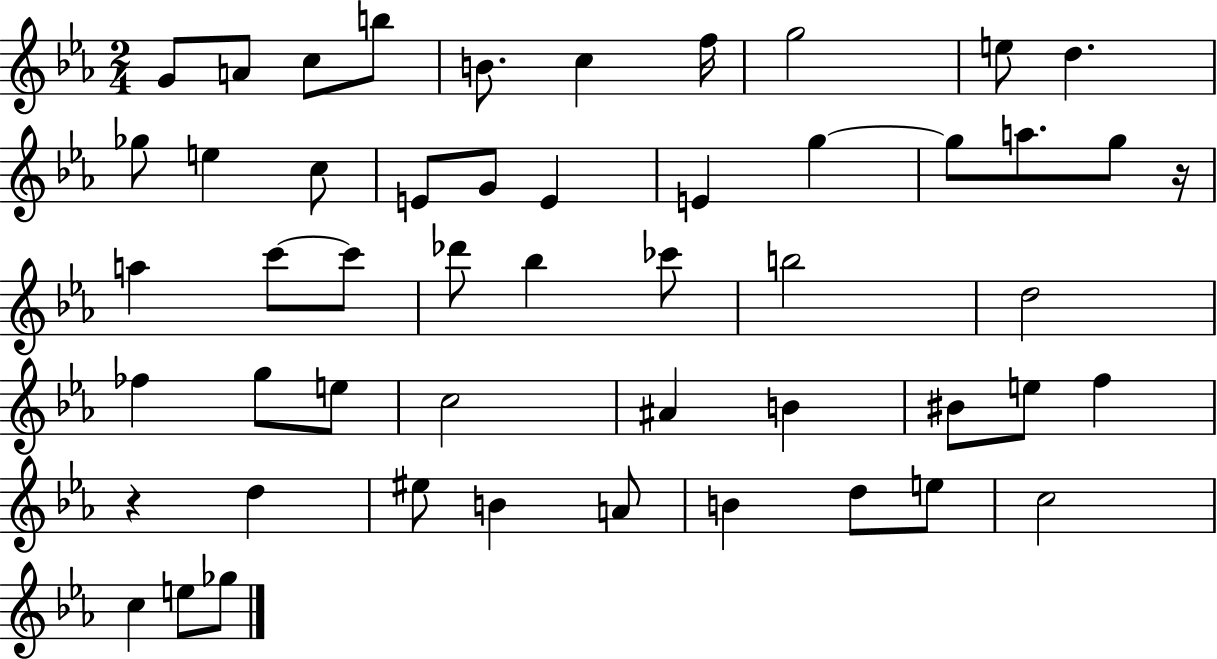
{
  \clef treble
  \numericTimeSignature
  \time 2/4
  \key ees \major
  g'8 a'8 c''8 b''8 | b'8. c''4 f''16 | g''2 | e''8 d''4. | \break ges''8 e''4 c''8 | e'8 g'8 e'4 | e'4 g''4~ | g''8 a''8. g''8 r16 | \break a''4 c'''8~ c'''8 | des'''8 bes''4 ces'''8 | b''2 | d''2 | \break fes''4 g''8 e''8 | c''2 | ais'4 b'4 | bis'8 e''8 f''4 | \break r4 d''4 | eis''8 b'4 a'8 | b'4 d''8 e''8 | c''2 | \break c''4 e''8 ges''8 | \bar "|."
}